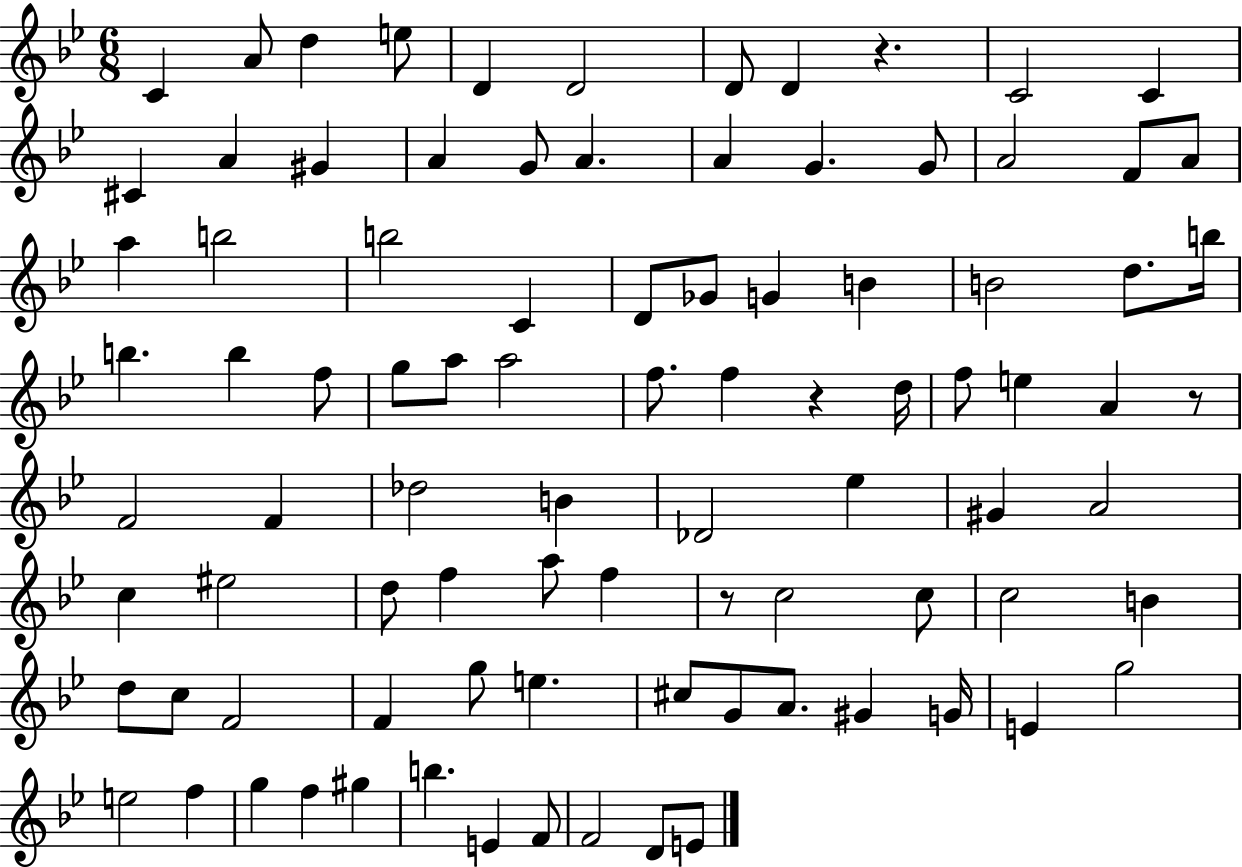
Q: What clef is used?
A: treble